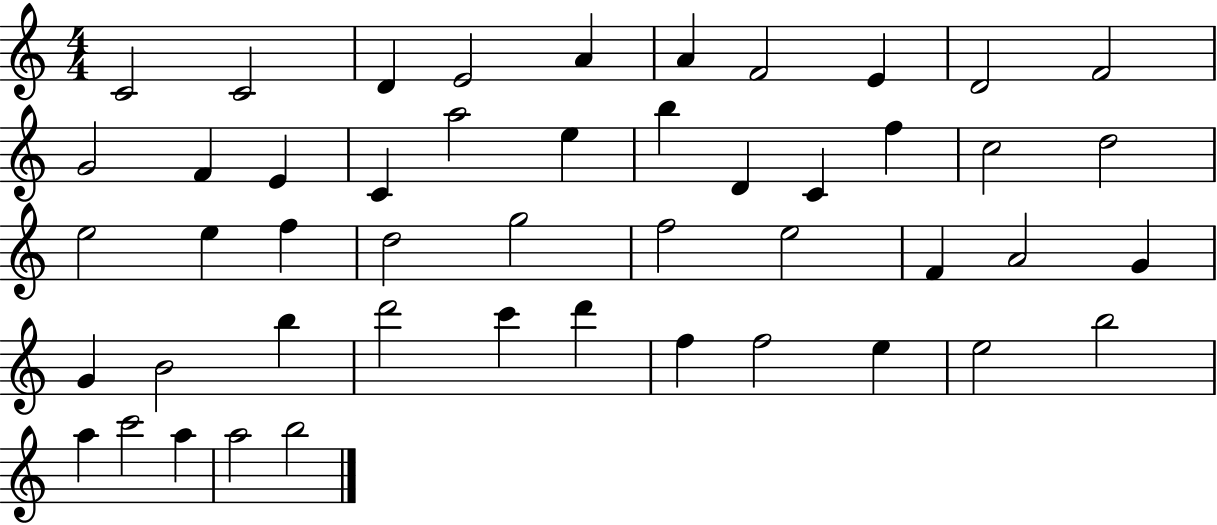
C4/h C4/h D4/q E4/h A4/q A4/q F4/h E4/q D4/h F4/h G4/h F4/q E4/q C4/q A5/h E5/q B5/q D4/q C4/q F5/q C5/h D5/h E5/h E5/q F5/q D5/h G5/h F5/h E5/h F4/q A4/h G4/q G4/q B4/h B5/q D6/h C6/q D6/q F5/q F5/h E5/q E5/h B5/h A5/q C6/h A5/q A5/h B5/h